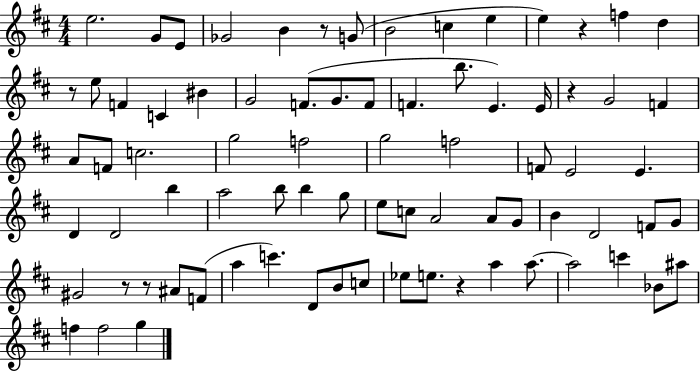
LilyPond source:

{
  \clef treble
  \numericTimeSignature
  \time 4/4
  \key d \major
  e''2. g'8 e'8 | ges'2 b'4 r8 g'8( | b'2 c''4 e''4 | e''4) r4 f''4 d''4 | \break r8 e''8 f'4 c'4 bis'4 | g'2 f'8.( g'8. f'8 | f'4. b''8. e'4.) e'16 | r4 g'2 f'4 | \break a'8 f'8 c''2. | g''2 f''2 | g''2 f''2 | f'8 e'2 e'4. | \break d'4 d'2 b''4 | a''2 b''8 b''4 g''8 | e''8 c''8 a'2 a'8 g'8 | b'4 d'2 f'8 g'8 | \break gis'2 r8 r8 ais'8 f'8( | a''4 c'''4.) d'8 b'8 c''8 | ees''8 e''8. r4 a''4 a''8.~ | a''2 c'''4 bes'8 ais''8 | \break f''4 f''2 g''4 | \bar "|."
}